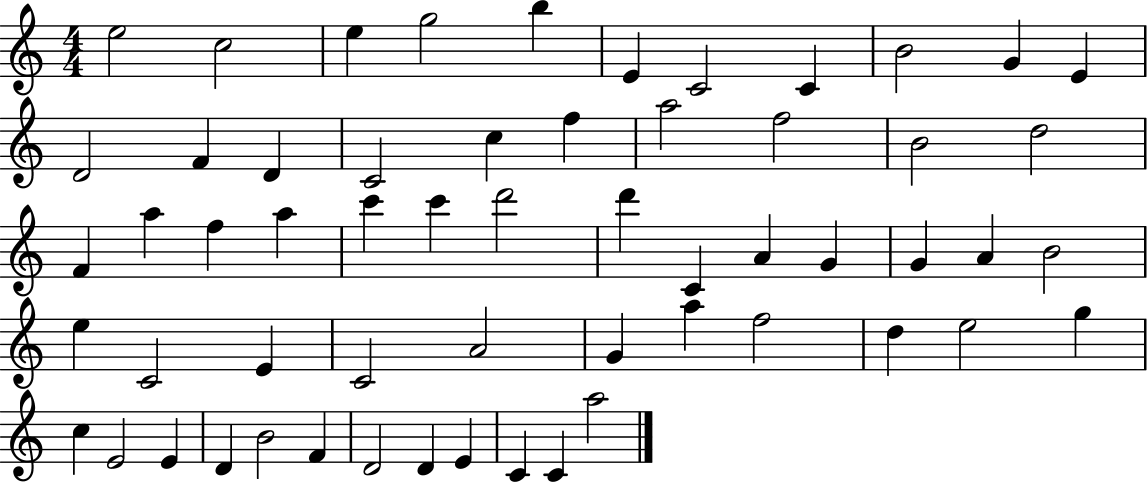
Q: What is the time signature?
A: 4/4